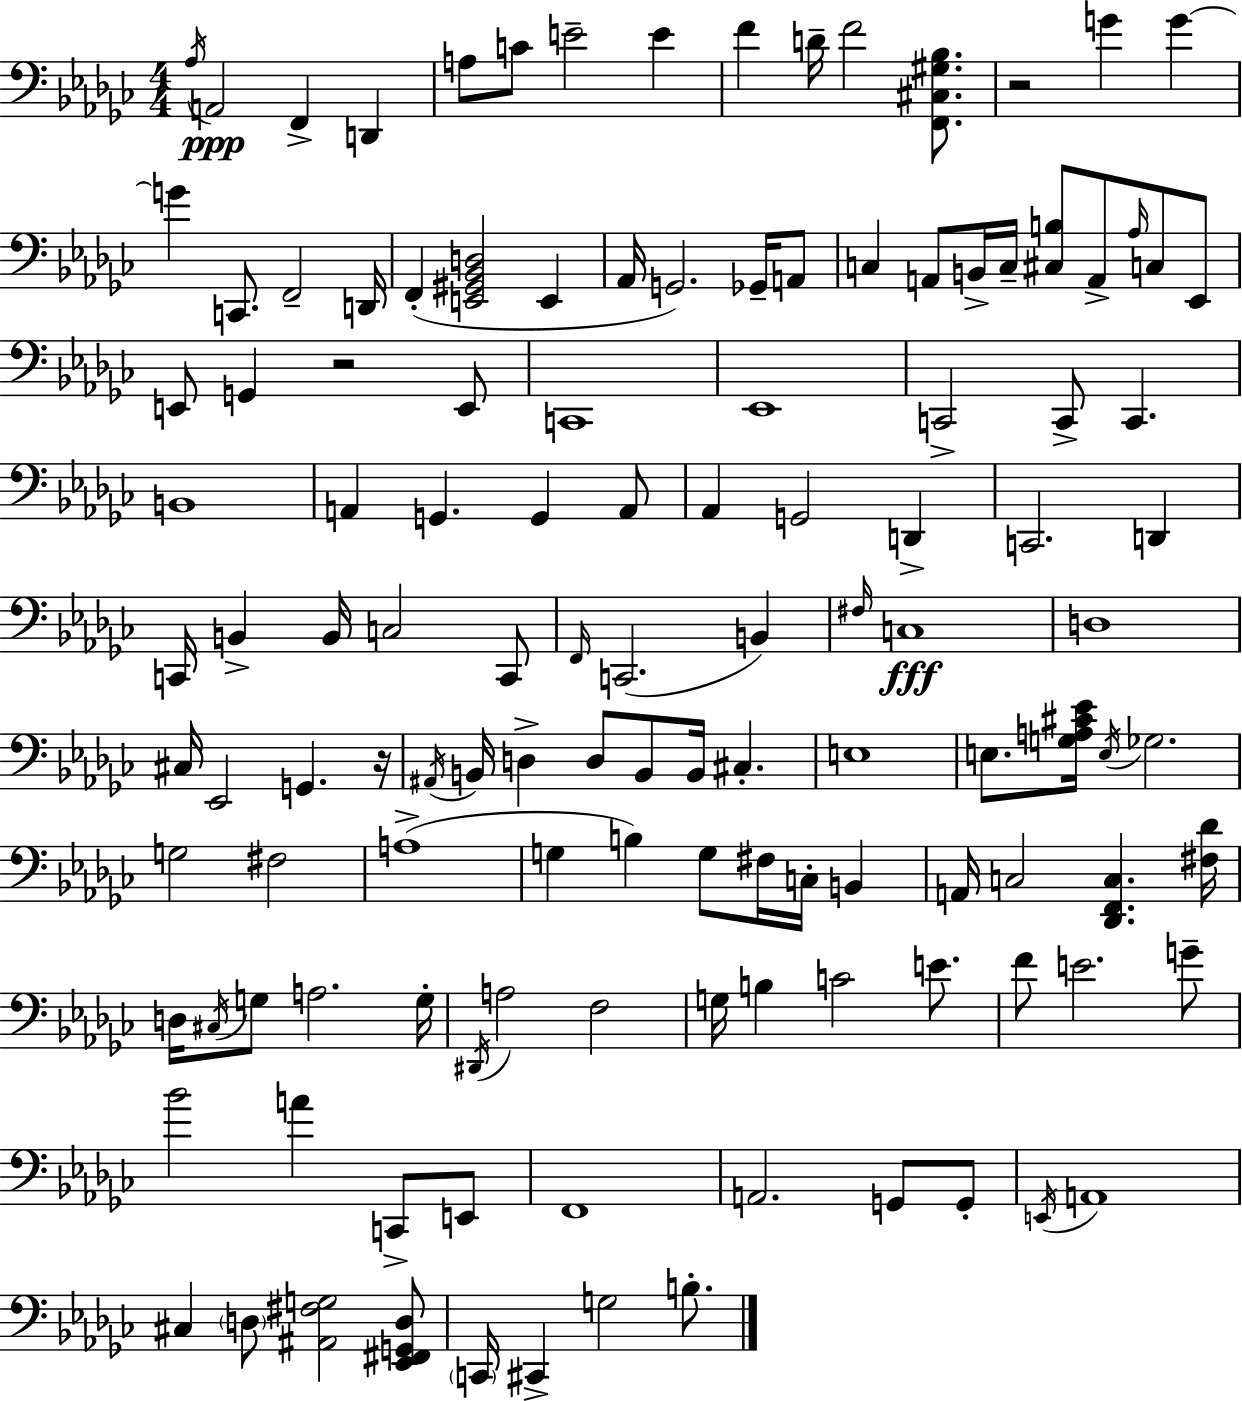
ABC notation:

X:1
T:
M:4/4
L:1/8
K:Ebm clef=bass
{/A,/2} !ppp!=A,,4 !accent!F,,2 =D,,2 | =A, =C !tenuto!=E4 =E2 | F2 !tenuto!=D/2 F4 [F,,^C,^G,B,]3/2 | z4 =G2 =G2- |
=G2 =C,,3/2 !tenuto!F,,4 =D,,/2 | (.F,,2 [=E,,^G,,B,,=D,]4 =E,,2 | A,,/2 =G,,6) !tenuto!_G,,/2 =A,, | =C,2 =A,, !accent!=B,,/2 !tenuto!=C,/2 [^C,=B,] !accent!=A,, {_A,/2} =C, E,, |
=E,, =G,,2 z4 =E,, | =C,,8 | E,,8 | !accent!=C,,4 !accent!=C,, =C,,3 |
=B,,8 | =A,,2 =G,,3 =G,,2 =A,, | A,,2 =G,,4 !accent!=D,,2 | =C,,6 =D,,2 |
=C,,/2 !accent!=B,,2 =B,,/2 =C,4 =C,, | {F,,/2} (=C,,6 =B,,2) | {^F,/2} !fff!=C,8 | =D,8 |
^C,/2 E,,4 =G,,3 z/2 | {/^A,,/2} =B,,/2 !accent!=D,2 =D, =B,, =B,,/2 .^C,3 | =E,8 | =E,3/2 [=G,=A,^C_E]/2 {/=E,/2} _G,6 |
=G,4 ^F,4 | (!accent!=A,8 | =G,2 =B,2) =G, ^F,/2 .=C,/2 =B,,2 | =A,,/2 =C,4 [D,,F,,=C,]3 [^F,D]/2 |
=D,/2 {/^C,/2} =G, =A,6 .=G,/2 | {/^D,,/2} =A,4 F,4 | =G,/2 =B,2 =C4 =E3/2 | F =E6 !tenuto!=G |
B4 =A2 !accent!=C,, =E,, | F,,8 | =A,,6 =G,, .=G,, | {/=E,,/2} =A,,8 |
^C,2 =D, [^A,,^F,=G,]4 [E,,^F,,=G,,=D,] | =C,,/2 !accent!^C,,2 =G,4 .=B,3/2 |]